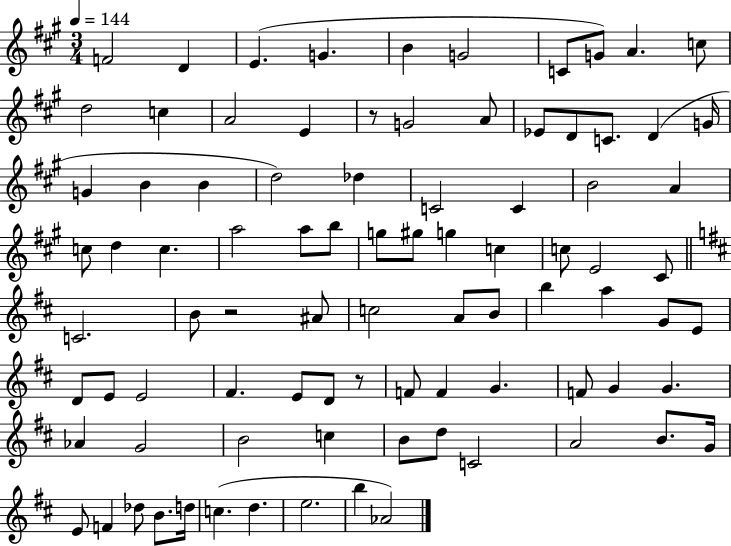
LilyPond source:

{
  \clef treble
  \numericTimeSignature
  \time 3/4
  \key a \major
  \tempo 4 = 144
  f'2 d'4 | e'4.( g'4. | b'4 g'2 | c'8 g'8) a'4. c''8 | \break d''2 c''4 | a'2 e'4 | r8 g'2 a'8 | ees'8 d'8 c'8. d'4( g'16 | \break g'4 b'4 b'4 | d''2) des''4 | c'2 c'4 | b'2 a'4 | \break c''8 d''4 c''4. | a''2 a''8 b''8 | g''8 gis''8 g''4 c''4 | c''8 e'2 cis'8 | \break \bar "||" \break \key d \major c'2. | b'8 r2 ais'8 | c''2 a'8 b'8 | b''4 a''4 g'8 e'8 | \break d'8 e'8 e'2 | fis'4. e'8 d'8 r8 | f'8 f'4 g'4. | f'8 g'4 g'4. | \break aes'4 g'2 | b'2 c''4 | b'8 d''8 c'2 | a'2 b'8. g'16 | \break e'8 f'4 des''8 b'8. d''16 | c''4.( d''4. | e''2. | b''4 aes'2) | \break \bar "|."
}